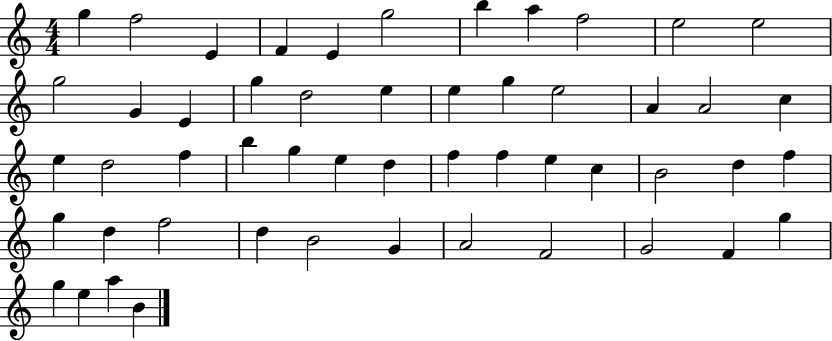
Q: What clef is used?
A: treble